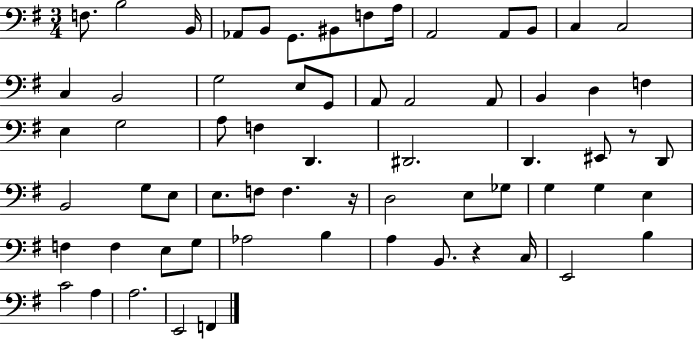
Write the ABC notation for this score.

X:1
T:
M:3/4
L:1/8
K:G clef=bass
=F,3/2 B,4 B,,/2 | _A,, B,, G,,3/2 ^B,, =F, =A,/2 | A,,4 A,, B,, | C,2 C,4 |
C,2 B,,4 | G,4 E, G,, | A,, A,,4 A,, | B,,2 D,2 =F,2 |
E,2 G,4 | A, =F,2 D,,3 | ^D,,6 | D,,3 ^E,, z D,, |
B,,4 G, E, | E,3/2 =F, =F,3 z/2 | D,4 E, _G, | G,2 G,2 E,2 |
=F,2 =F,2 E, G, | _A,4 B,2 | A,2 B,,3/2 z2 C,/2 | E,,4 B,2 |
C4 A,2 | A,6 | E,,4 =F,,2 |]